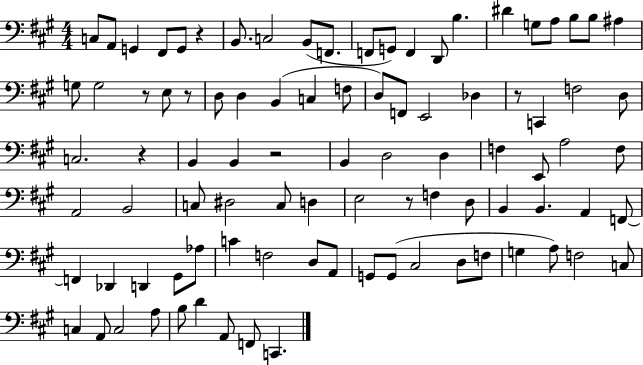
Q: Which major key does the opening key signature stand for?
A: A major